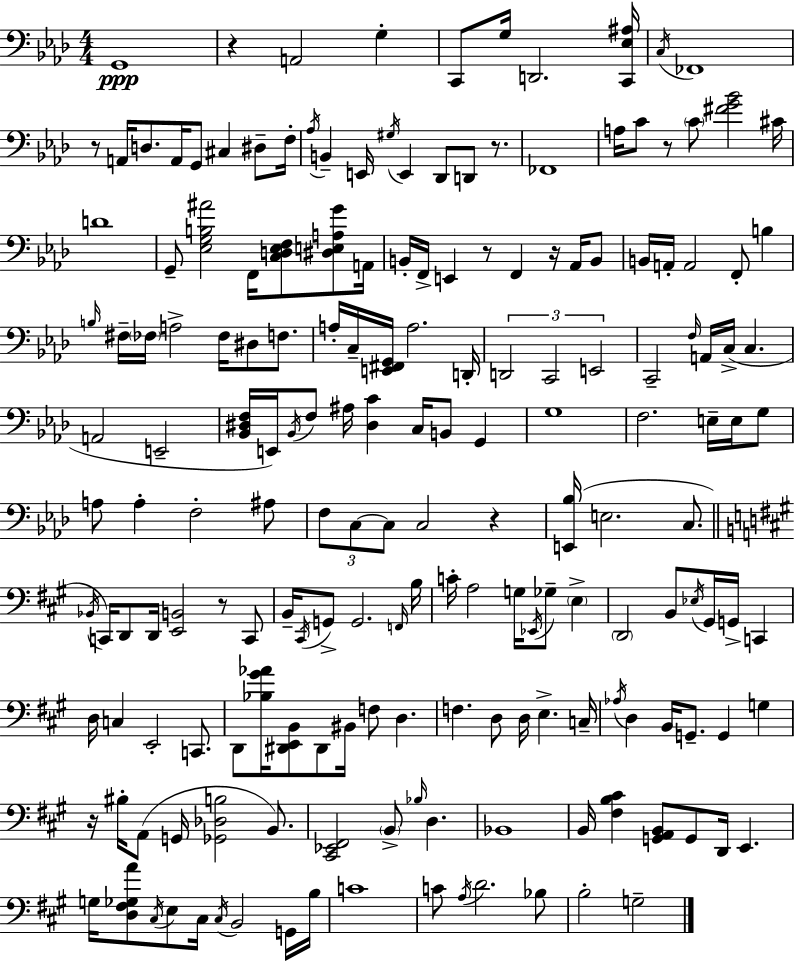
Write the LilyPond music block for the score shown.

{
  \clef bass
  \numericTimeSignature
  \time 4/4
  \key aes \major
  g,1\ppp | r4 a,2 g4-. | c,8 g16 d,2. <c, ees ais>16 | \acciaccatura { c16 } fes,1 | \break r8 a,16 d8. a,16 g,8 cis4 dis8-- f16-. | \acciaccatura { aes16 } b,4-- e,16 \acciaccatura { gis16 } e,4 des,8 d,8 r8. | fes,1 | a16 c'8 r8 \parenthesize c'8 <fis' g' bes'>2 cis'16 | \break d'1 | g,8-- <ees g b ais'>2 f,16 <c d ees f>8 <dis e a g'>8 a,16 | b,16-. f,16-> e,4 r8 f,4 r16 aes,16 b,8 | b,16 a,16-. a,2 f,8-. b4 | \break \grace { b16 } fis16-- \parenthesize fes16 a2-> fes16 dis8 f8. | a16-. c16-- <e, fis, g,>16 a2. d,16-. | \tuplet 3/2 { d,2 c,2 e,2 } | c,2-- \grace { f16 } a,16 c16->( c4. | \break a,2 e,2-- | <bes, dis f>16 e,16) \acciaccatura { bes,16 } f8 ais16 <dis c'>4 c16 b,8 g,4 | g1 | f2. e16-- e16 g8 | \break a8 a4-. f2-. ais8 | \tuplet 3/2 { f8 c8~ c8 } c2 r4 | <e, bes>16( e2. c8. | \bar "||" \break \key a \major \acciaccatura { bes,16 }) c,16 d,8 d,16 <e, b,>2 r8 c,8 | b,16-- \acciaccatura { cis,16 } g,8-> g,2. \grace { f,16 } b16 | c'16-. a2 g16 \acciaccatura { ees,16 } ges8-- \parenthesize e4-> | \parenthesize d,2 b,8 \acciaccatura { ees16 } gis,16 g,16-> c,4 | \break d16 c4 e,2-. c,8. | d,8 <bes gis' aes'>16 <dis, e, b,>8 dis,8 bis,16 f8 d4. | f4. d8 d16 e4.-> c16-- | \acciaccatura { aes16 } d4 b,16 g,8.-- g,4 g4 | \break r16 bis16-. a,8( g,16 <ges, des b>2 b,8.) | <cis, ees, fis,>2 \parenthesize b,8-> \grace { bes16 } d4. | bes,1 | b,16 <fis b cis'>4 <g, a, b,>8 g,8 d,16 e,4. | \break g16 <d fis ges a'>8 \acciaccatura { cis16 } e8 cis16 \acciaccatura { cis16 } b,2 g,16 b16 | c'1 | c'8 \acciaccatura { a16 } d'2. bes8 | b2-. g2-- | \break \bar "|."
}